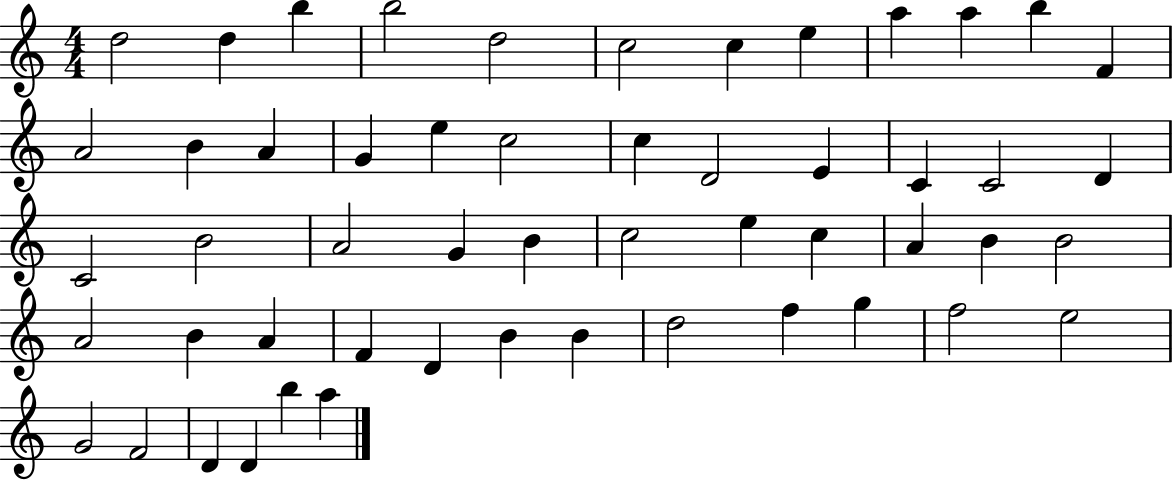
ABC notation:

X:1
T:
M:4/4
L:1/8
K:C
d4 d2 b2 | b4 d4 | c4 c2 e2 | a2 a2 b2 F2 |
A4 B2 A2 | G2 e2 c4 | c2 D4 E2 | C2 C4 D2 |
C4 B4 | A4 G2 B2 | c4 e2 c2 | A2 B2 B4 |
A4 B2 A2 | F2 D2 B2 B2 | d4 f2 g2 | f4 e4 |
G4 F4 | D2 D2 b2 a2 |]